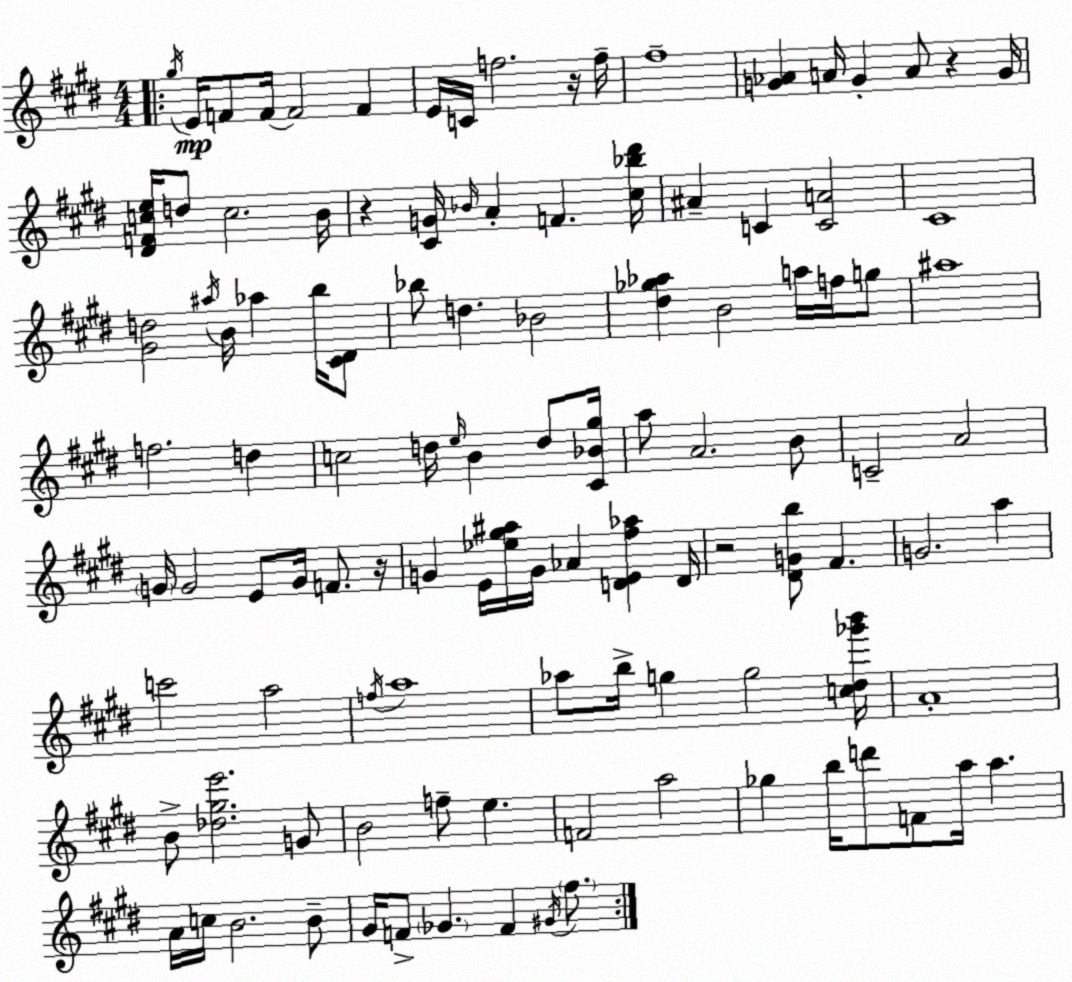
X:1
T:
M:4/4
L:1/8
K:E
|: {/g/2} !mp!E/2 =F =F/2- =F4 =F2 | E/2 =C/2 =f6 z/2 !tenuto!=f/2 | !tenuto!f8 | [=G_A]2 =A/2 .=G2 =A z2 =G/2 |
[D=F=ce]/2 =d =c6 B/2 | z2 [C=G]/2 {_B/2} .A2 =F3 [c_bd']/2 | !tenuto!^A2 =C2 [=C=A]4 | C8 |
[G=d]4 {/^a/2} B/2 _a2 b/2 [C^D] | _b =d3 _B4 | [d_g_a]2 B4 =a/2 =f/2 =g | ^a8 |
=f6 =d2 | =c4 =d/2 {e/2} B2 =d [^C_Bg]/2 | a A6 B | !tenuto!=C4 A4 |
=G/2 =G4 E =G/2 =F3/2 z/2 | =G2 E/2 [_e^g^a]/2 =G/2 _A2 [=D=Ef_a]2 =D/2 | z4 [D=Gb] F3 | =G6 a2 |
=c'4 a4 | {/=f/2} a8 | _a !accent!b/2 =g2 =g4 [=cd_g'b']/2 | .A8 |
!accent!B [_dge']6 =G | B4 !tenuto!=f e3 | =F4 a4 | _g2 b/2 =d' =F a/2 a3 |
A/2 =c/2 B6 !tenuto!B | G/2 !accent!=F _G3 =F2 {/^G/2} ^f3/2 :|